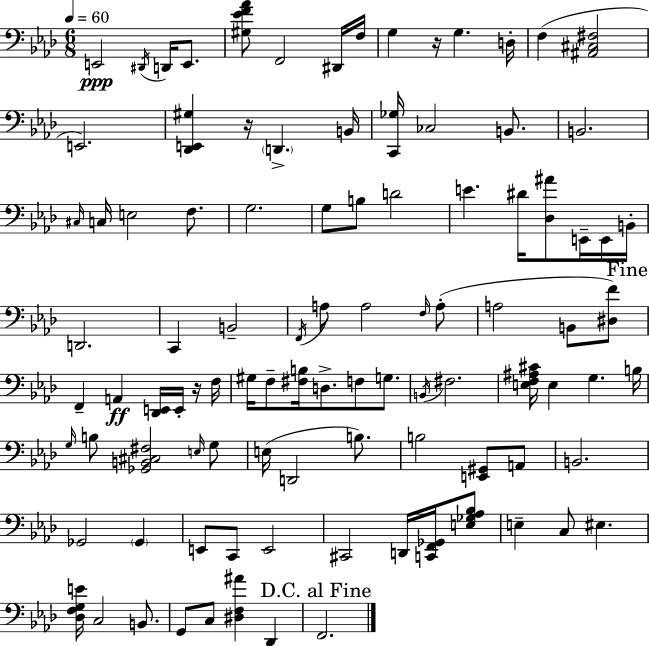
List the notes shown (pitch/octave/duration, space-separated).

E2/h {D#2/s} D2/s E2/e. [G#3,Eb4,F4,Ab4]/e F2/h D#2/s F3/s G3/q R/s G3/q. D3/s F3/q [A#2,C#3,F#3]/h E2/h. [Db2,E2,G#3]/q R/s D2/q. B2/s [C2,Gb3]/s Cb3/h B2/e. B2/h. {C#3/s} C3/s E3/h F3/e. G3/h. G3/e B3/e D4/h E4/q. D#4/s [Db3,A#4]/e E2/s E2/s B2/s D2/h. C2/q B2/h {F2/s} A3/e A3/h {F3/s} A3/e A3/h B2/e [D#3,F4]/e F2/q A2/q [Db2,E2]/s E2/s R/s F3/s G#3/s F3/e [F#3,B3]/s D3/e. F3/e G3/e. {B2/s} F#3/h. [E3,F3,A#3,C#4]/s E3/q G3/q. B3/s {G3/s} B3/e [Gb2,B2,C#3,F#3]/h {E3/s} G3/e E3/s D2/h B3/e. B3/h [E2,G#2]/e A2/e B2/h. Gb2/h Gb2/q E2/e C2/e E2/h C#2/h D2/s [C2,F2,Gb2]/s [E3,Gb3,Ab3,Bb3]/e E3/q C3/e E#3/q. [Db3,F3,G3,E4]/s C3/h B2/e. G2/e C3/e [D#3,F3,A#4]/q Db2/q F2/h.